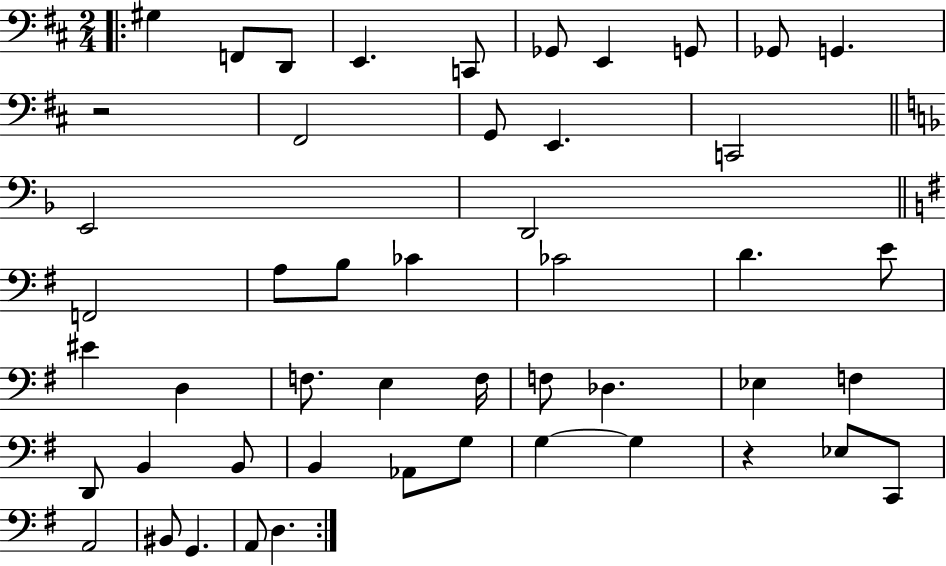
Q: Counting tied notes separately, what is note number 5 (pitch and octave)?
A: C2